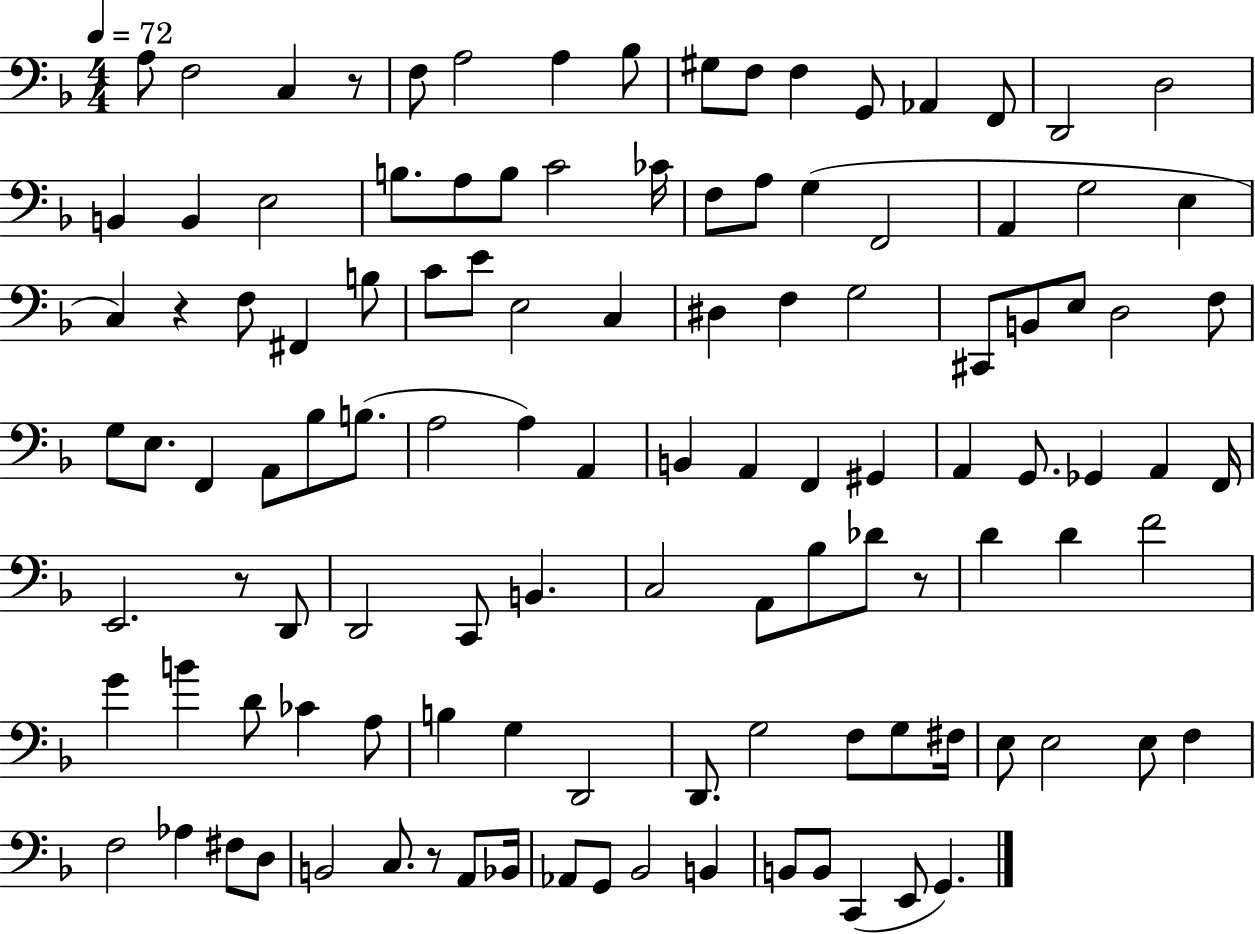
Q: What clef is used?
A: bass